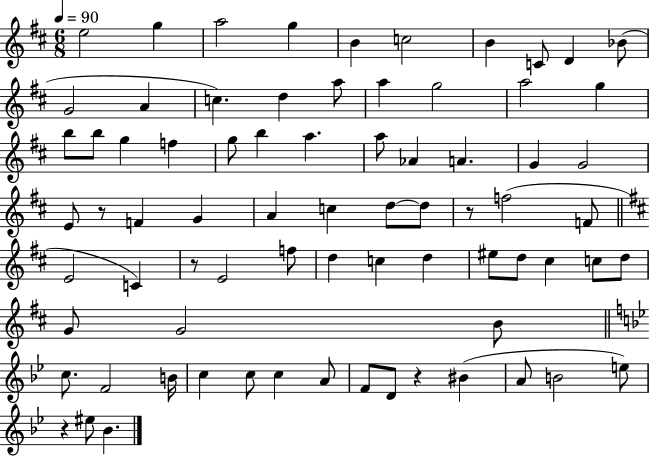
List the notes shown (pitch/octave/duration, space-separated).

E5/h G5/q A5/h G5/q B4/q C5/h B4/q C4/e D4/q Bb4/e G4/h A4/q C5/q. D5/q A5/e A5/q G5/h A5/h G5/q B5/e B5/e G5/q F5/q G5/e B5/q A5/q. A5/e Ab4/q A4/q. G4/q G4/h E4/e R/e F4/q G4/q A4/q C5/q D5/e D5/e R/e F5/h F4/e E4/h C4/q R/e E4/h F5/e D5/q C5/q D5/q E#5/e D5/e C#5/q C5/e D5/e G4/e G4/h B4/e C5/e. F4/h B4/s C5/q C5/e C5/q A4/e F4/e D4/e R/q B#4/q A4/e B4/h E5/e R/q E#5/e Bb4/q.